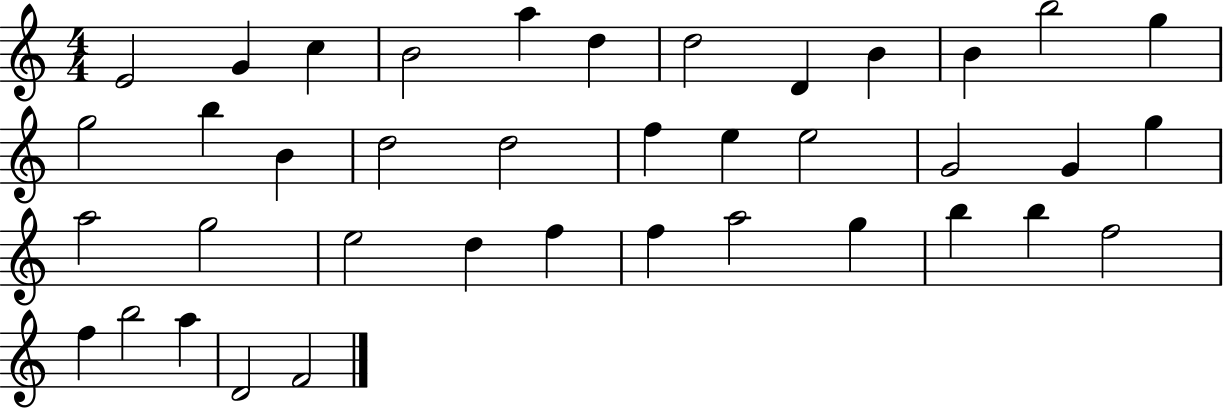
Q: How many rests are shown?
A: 0